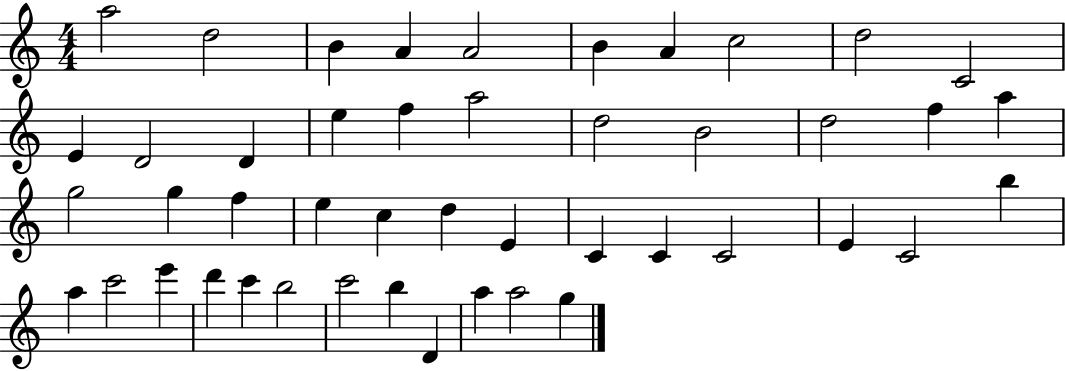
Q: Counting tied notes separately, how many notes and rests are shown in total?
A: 46